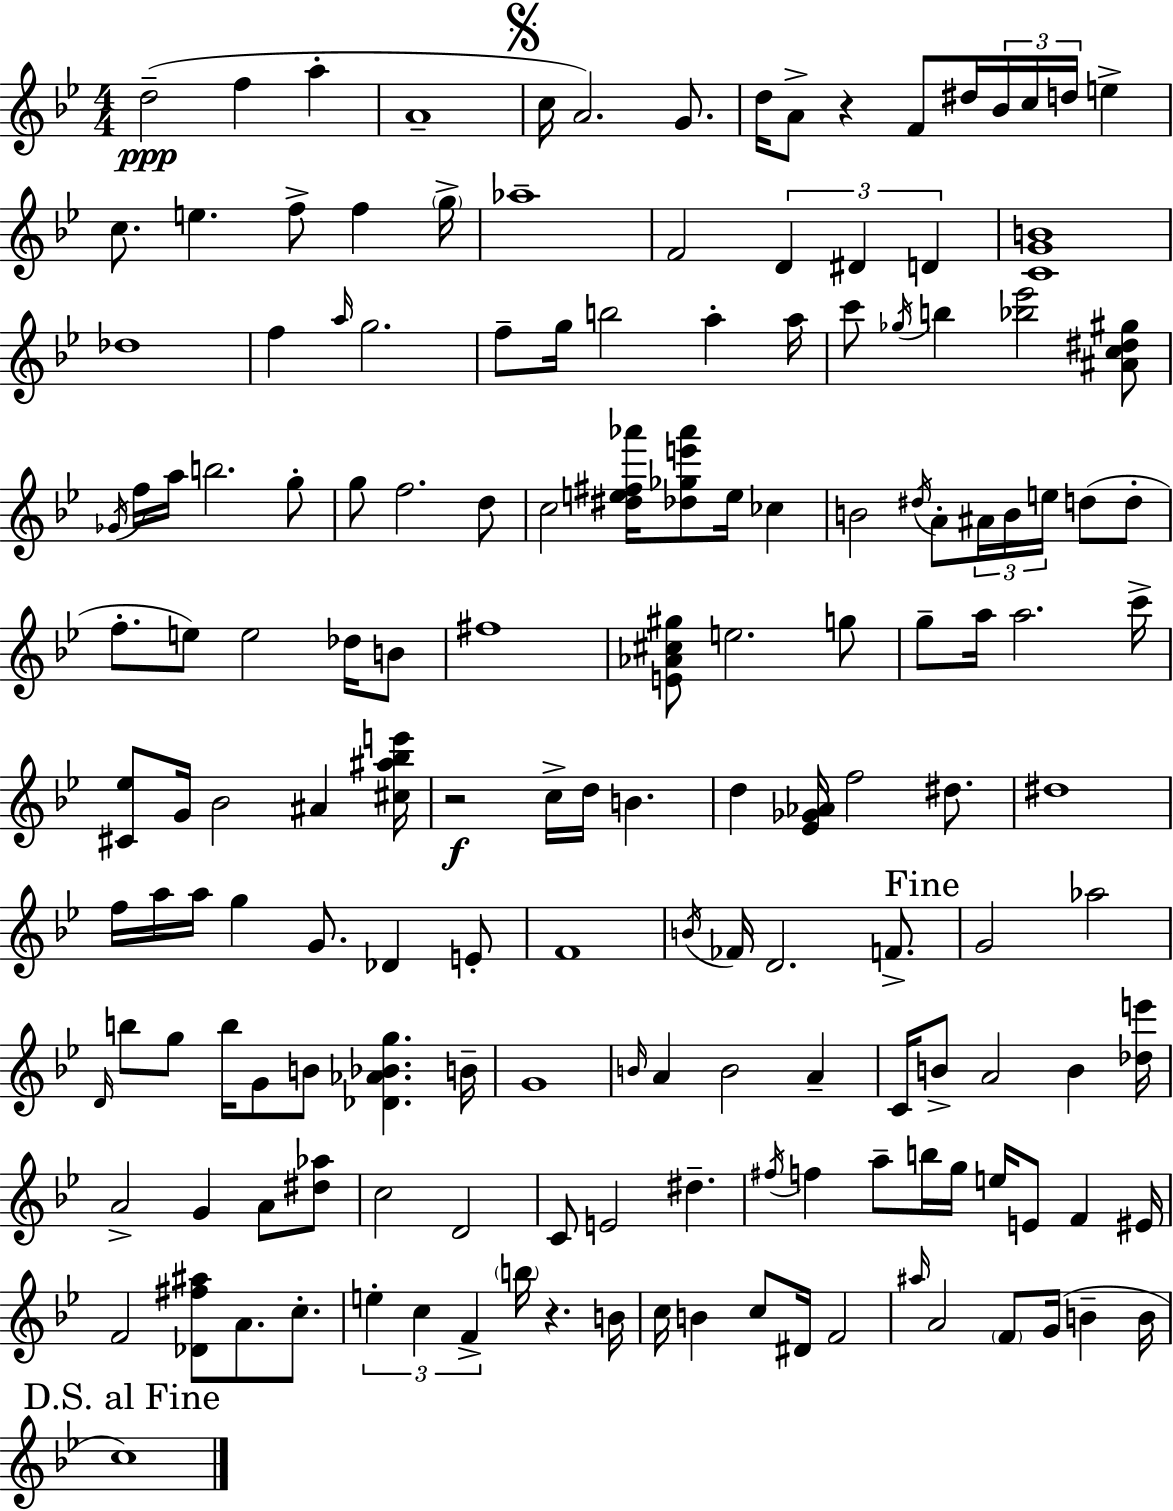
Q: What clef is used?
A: treble